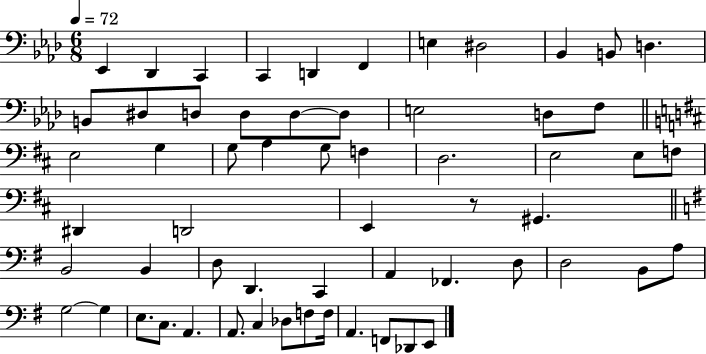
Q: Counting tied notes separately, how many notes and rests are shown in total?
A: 60